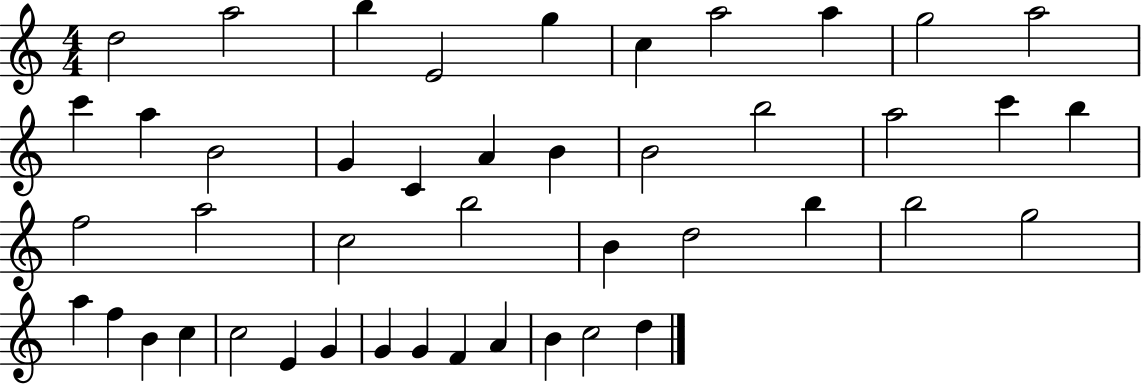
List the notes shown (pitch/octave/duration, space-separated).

D5/h A5/h B5/q E4/h G5/q C5/q A5/h A5/q G5/h A5/h C6/q A5/q B4/h G4/q C4/q A4/q B4/q B4/h B5/h A5/h C6/q B5/q F5/h A5/h C5/h B5/h B4/q D5/h B5/q B5/h G5/h A5/q F5/q B4/q C5/q C5/h E4/q G4/q G4/q G4/q F4/q A4/q B4/q C5/h D5/q